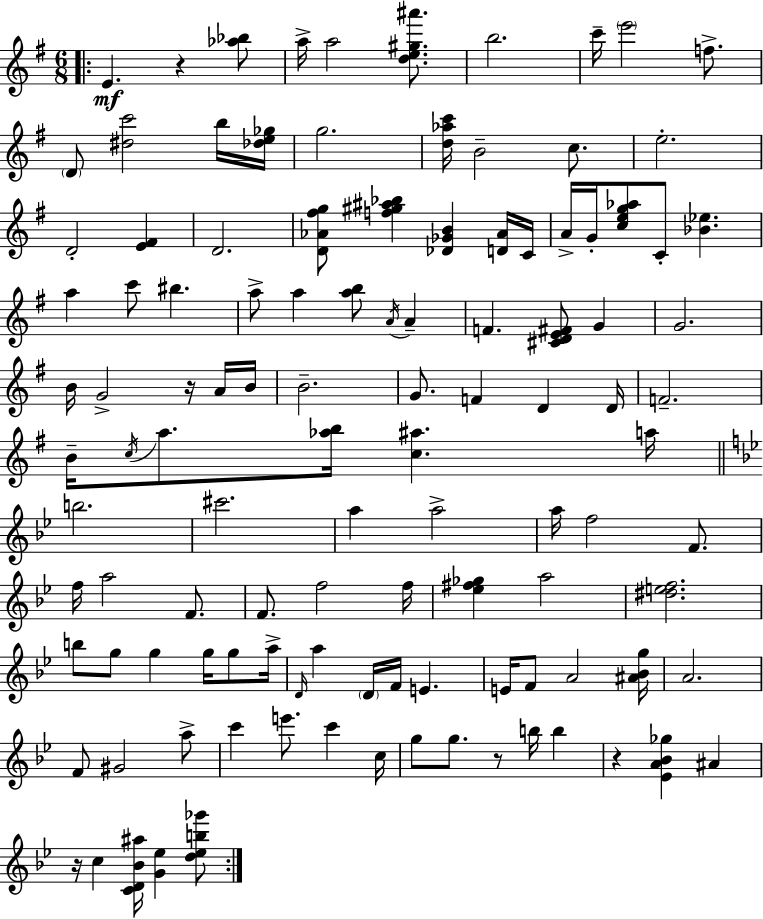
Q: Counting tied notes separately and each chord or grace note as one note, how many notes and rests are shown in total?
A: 113